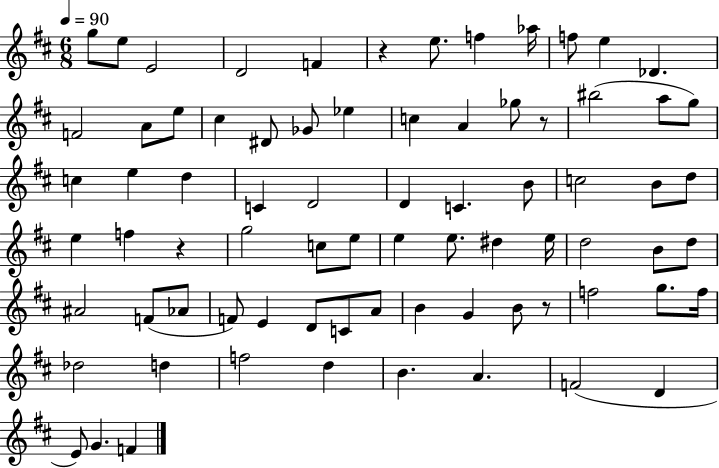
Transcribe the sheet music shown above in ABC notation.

X:1
T:
M:6/8
L:1/8
Q:1/4=90
K:D
g e E4 | D4 =F2 | z2 e3/2 =f2 _a/2 | =f e2 _D3 |
=F4 A e | c2 ^D _G _e2 | =c2 A2 _g z | (^b4 a g) |
=c2 e2 d2 | =C2 D4 | D2 =C3 B | =c4 B d |
e2 =f2 z2 | g4 =c e | e2 e3/2 ^d2 e/2 | d4 B d |
^A4 (=F _A | =F) E2 D =C A | B2 G2 B z | =f4 g3/2 =f/2 |
_d4 =d2 | =f4 d2 | B3 A3 | (=F4 D2 |
E) G3 =F2 |]